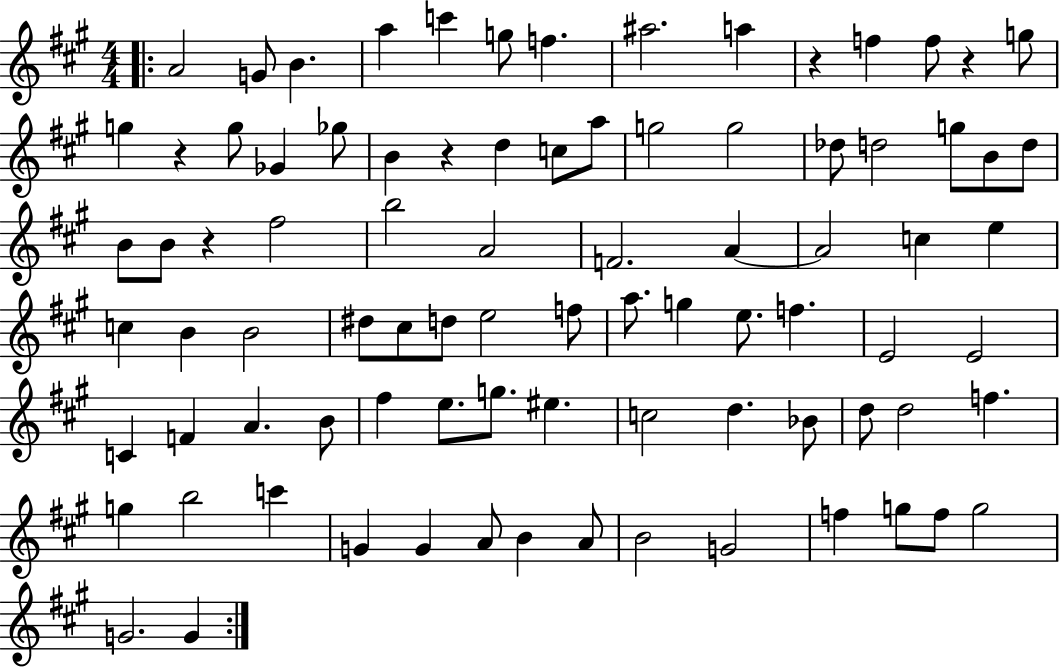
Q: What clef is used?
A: treble